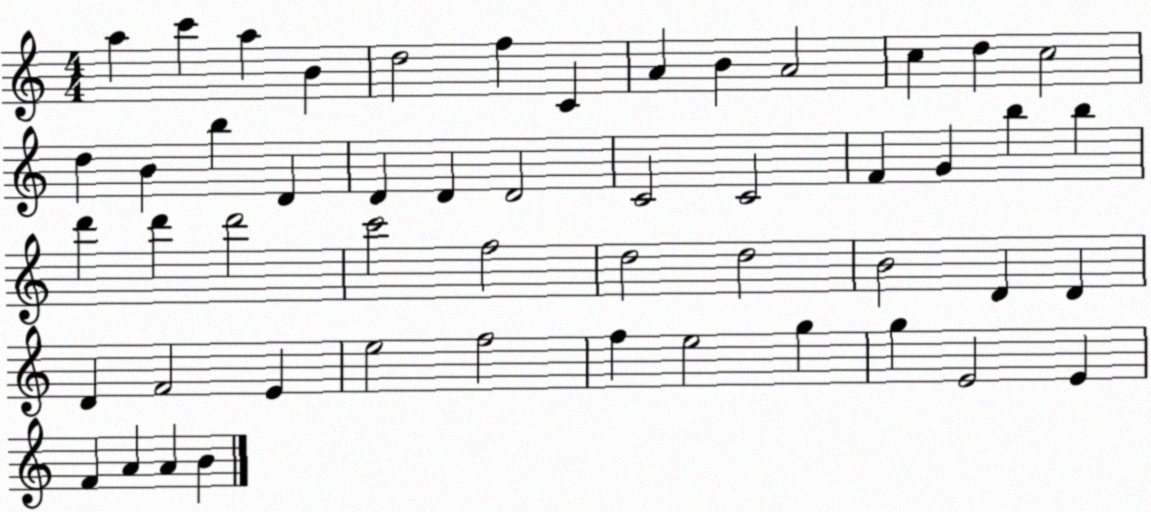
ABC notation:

X:1
T:
M:4/4
L:1/8
K:C
a2 c'2 a2 B2 | d4 f2 C2 | A2 B2 A4 | c2 d2 c4 |
d2 B2 b2 D2 | D2 D2 D4 | C4 C4 | F2 G2 b2 b2 |
d'2 d'2 d'4 | c'4 f4 | d4 d4 | B4 D2 D2 |
D2 F4 E2 | e4 f4 | f2 e4 g2 | g2 E4 E2 |
F2 A2 A2 B2 |]